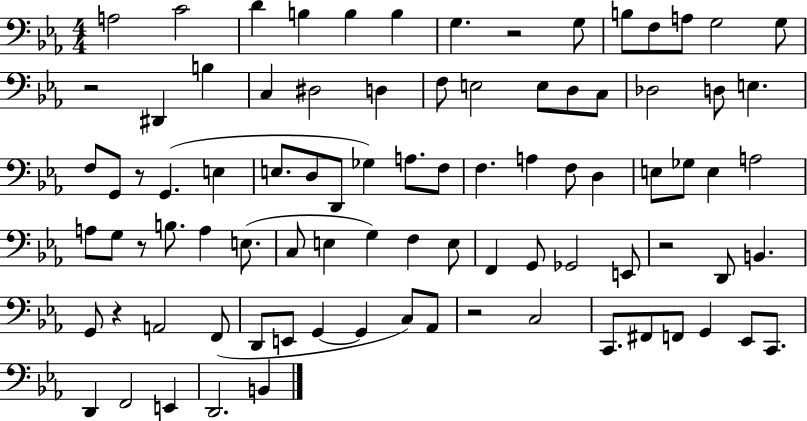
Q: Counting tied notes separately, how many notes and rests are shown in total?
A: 88